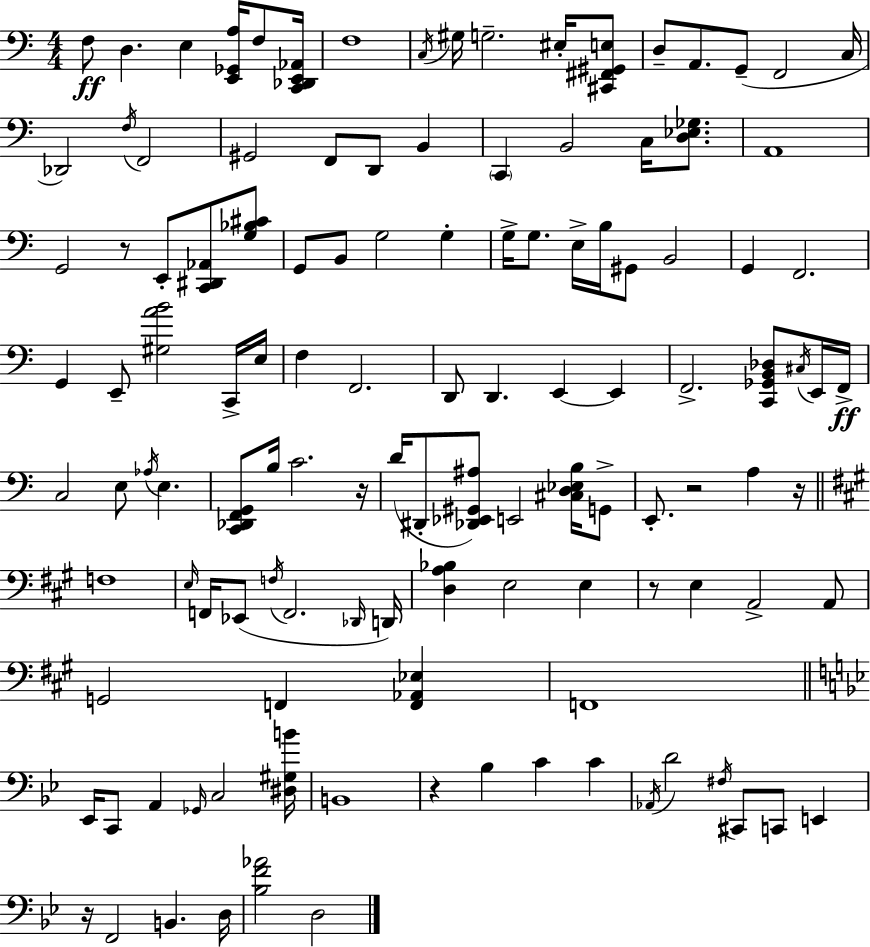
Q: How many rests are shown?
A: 7